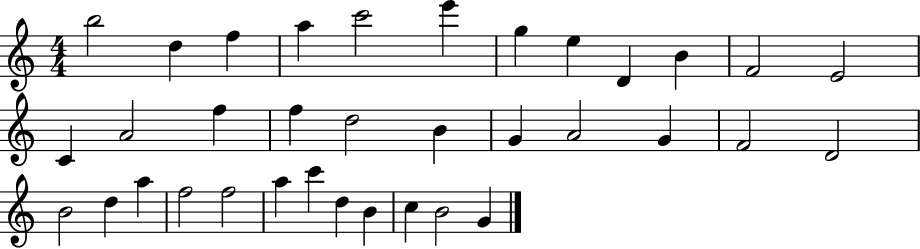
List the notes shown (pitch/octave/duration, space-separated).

B5/h D5/q F5/q A5/q C6/h E6/q G5/q E5/q D4/q B4/q F4/h E4/h C4/q A4/h F5/q F5/q D5/h B4/q G4/q A4/h G4/q F4/h D4/h B4/h D5/q A5/q F5/h F5/h A5/q C6/q D5/q B4/q C5/q B4/h G4/q